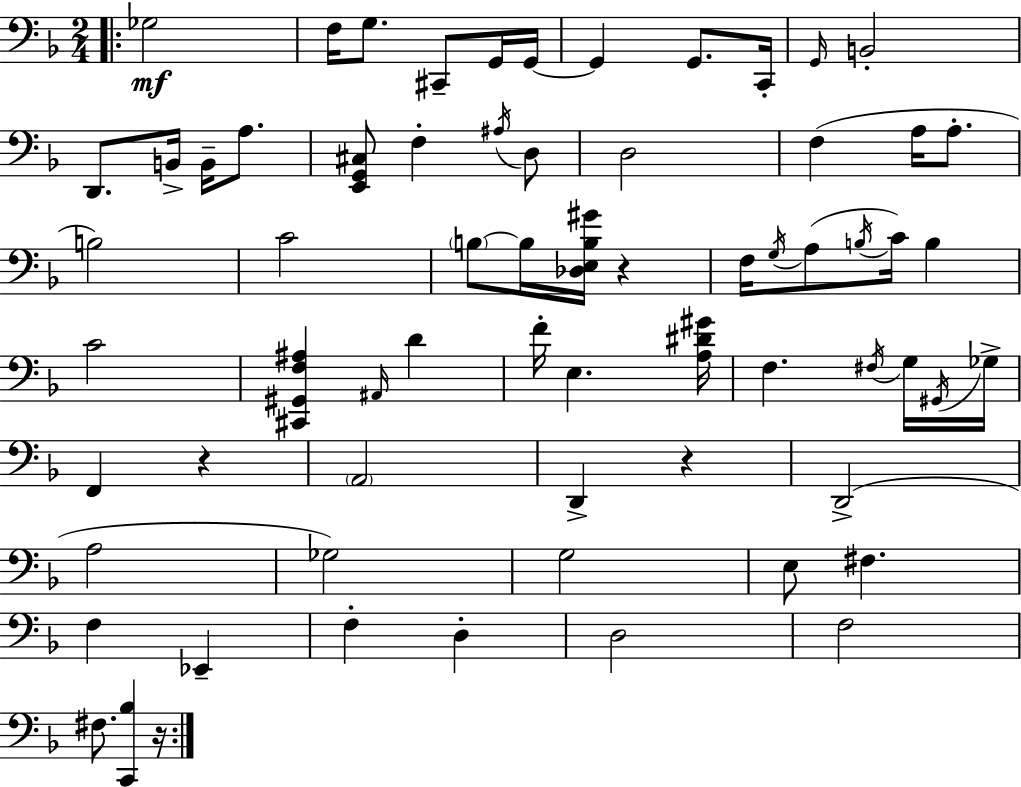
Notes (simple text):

Gb3/h F3/s G3/e. C#2/e G2/s G2/s G2/q G2/e. C2/s {G2/s} B2/h D2/e. B2/s B2/s A3/e. [E2,G2,C#3]/e F3/q {A#3/s} D3/e D3/h F3/q A3/s A3/e. B3/h C4/h B3/e B3/s [Db3,E3,B3,G#4]/s R/q F3/s {G3/s} A3/e {B3/s} C4/s B3/q C4/h [C#2,G#2,F3,A#3]/q {A#2/s} D4/q F4/s E3/q. [A3,D#4,G#4]/s F3/q. {F#3/s} G3/s {G#2/s} Gb3/s F2/q R/q A2/h D2/q R/q D2/h A3/h Gb3/h G3/h E3/e F#3/q. F3/q Eb2/q F3/q D3/q D3/h F3/h F#3/e. [C2,Bb3]/q R/s